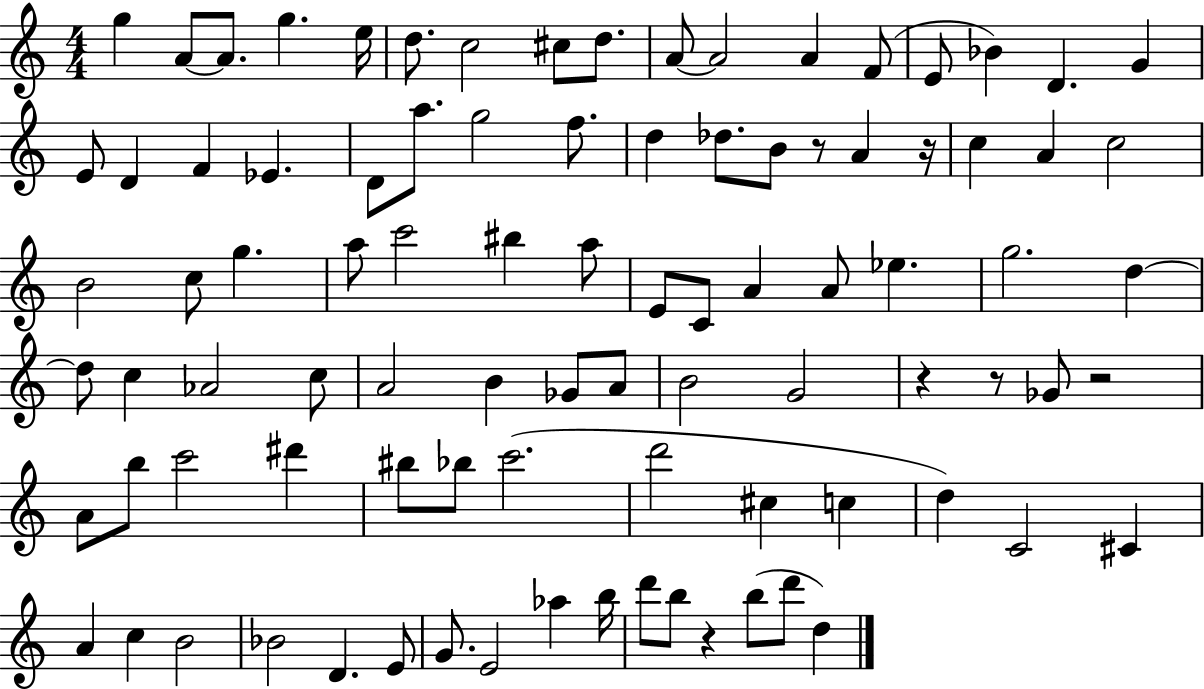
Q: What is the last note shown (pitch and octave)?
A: D5